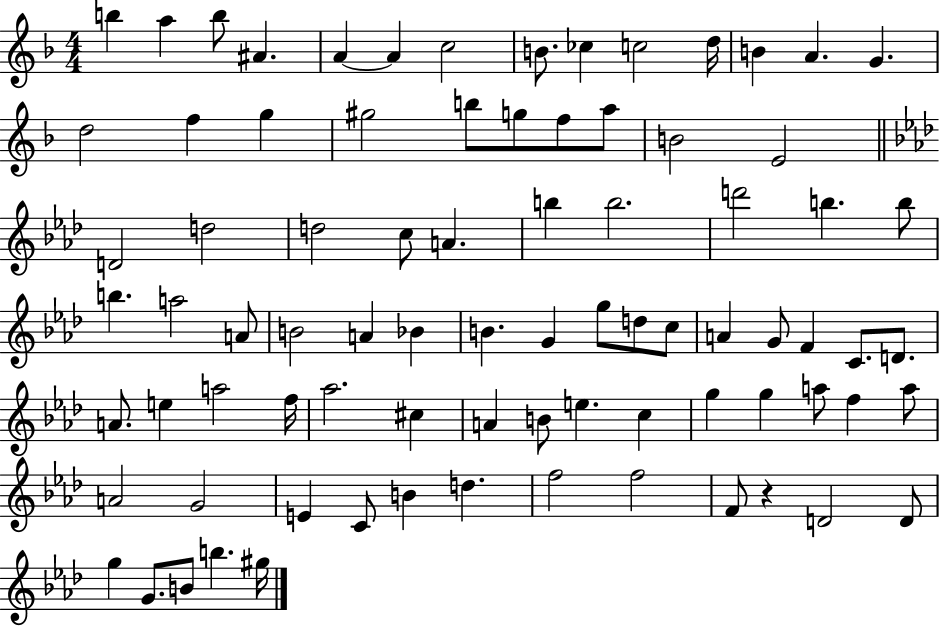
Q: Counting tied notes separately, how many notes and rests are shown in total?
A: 82